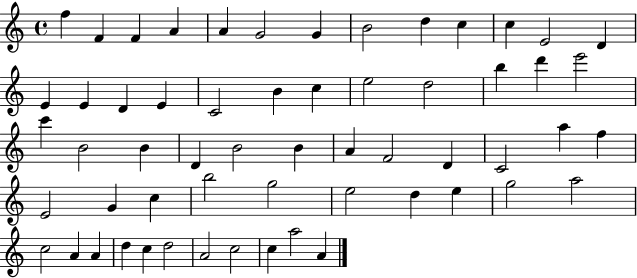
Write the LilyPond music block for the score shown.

{
  \clef treble
  \time 4/4
  \defaultTimeSignature
  \key c \major
  f''4 f'4 f'4 a'4 | a'4 g'2 g'4 | b'2 d''4 c''4 | c''4 e'2 d'4 | \break e'4 e'4 d'4 e'4 | c'2 b'4 c''4 | e''2 d''2 | b''4 d'''4 e'''2 | \break c'''4 b'2 b'4 | d'4 b'2 b'4 | a'4 f'2 d'4 | c'2 a''4 f''4 | \break e'2 g'4 c''4 | b''2 g''2 | e''2 d''4 e''4 | g''2 a''2 | \break c''2 a'4 a'4 | d''4 c''4 d''2 | a'2 c''2 | c''4 a''2 a'4 | \break \bar "|."
}